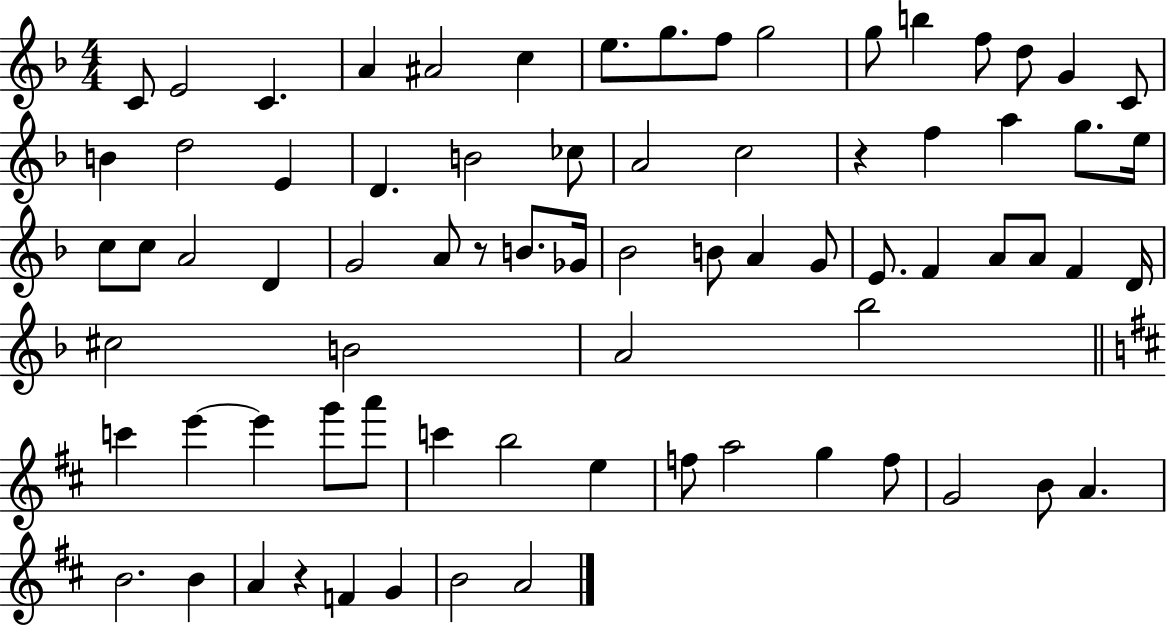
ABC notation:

X:1
T:
M:4/4
L:1/8
K:F
C E4 C3 | A2 ^A4 c2 | e3/2 g3/2 f g4 | g =b2 f d G2 C |
=B2 d4 E2 | D3 =B4 _c | A4 c4 | z2 f2 a2 g3/2 e/2 |
c c A4 D2 | G4 A z =B3/2 _G/2 | B4 =B A2 G | E3/2 F2 A A F2 D/2 |
^c4 =B4 | A4 b4 ||
K:D
=c'2 e'2- e'2 g' a' | =c'2 b4 e2 | =f a4 g2 =f | G4 B A3 |
B6 B2 | A2 z2 =F2 G2 | B4 A4 |]